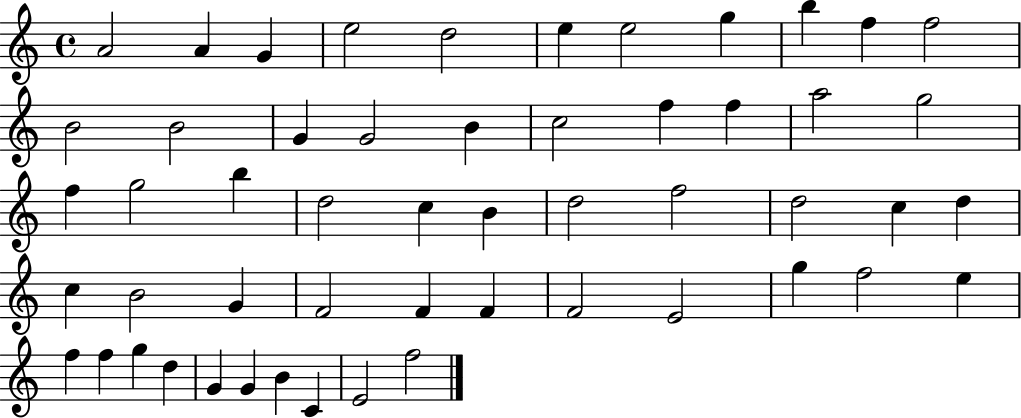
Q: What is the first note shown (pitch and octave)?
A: A4